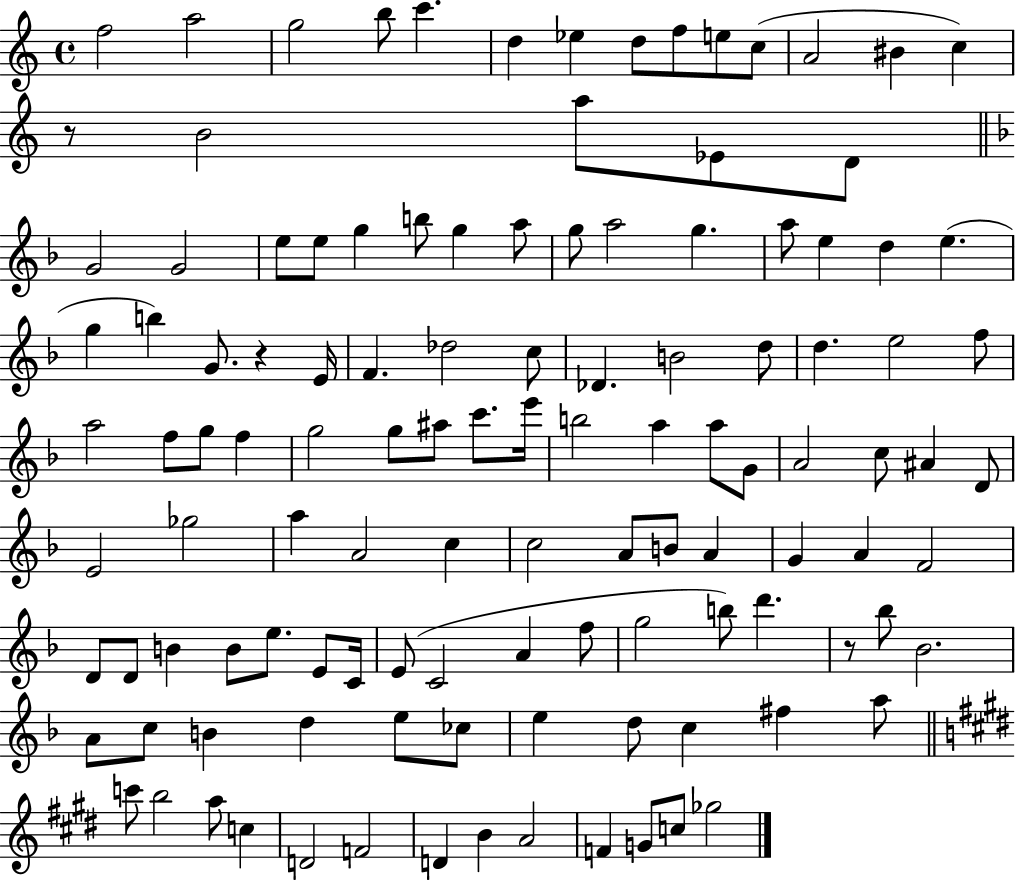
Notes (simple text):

F5/h A5/h G5/h B5/e C6/q. D5/q Eb5/q D5/e F5/e E5/e C5/e A4/h B#4/q C5/q R/e B4/h A5/e Eb4/e D4/e G4/h G4/h E5/e E5/e G5/q B5/e G5/q A5/e G5/e A5/h G5/q. A5/e E5/q D5/q E5/q. G5/q B5/q G4/e. R/q E4/s F4/q. Db5/h C5/e Db4/q. B4/h D5/e D5/q. E5/h F5/e A5/h F5/e G5/e F5/q G5/h G5/e A#5/e C6/e. E6/s B5/h A5/q A5/e G4/e A4/h C5/e A#4/q D4/e E4/h Gb5/h A5/q A4/h C5/q C5/h A4/e B4/e A4/q G4/q A4/q F4/h D4/e D4/e B4/q B4/e E5/e. E4/e C4/s E4/e C4/h A4/q F5/e G5/h B5/e D6/q. R/e Bb5/e Bb4/h. A4/e C5/e B4/q D5/q E5/e Cb5/e E5/q D5/e C5/q F#5/q A5/e C6/e B5/h A5/e C5/q D4/h F4/h D4/q B4/q A4/h F4/q G4/e C5/e Gb5/h